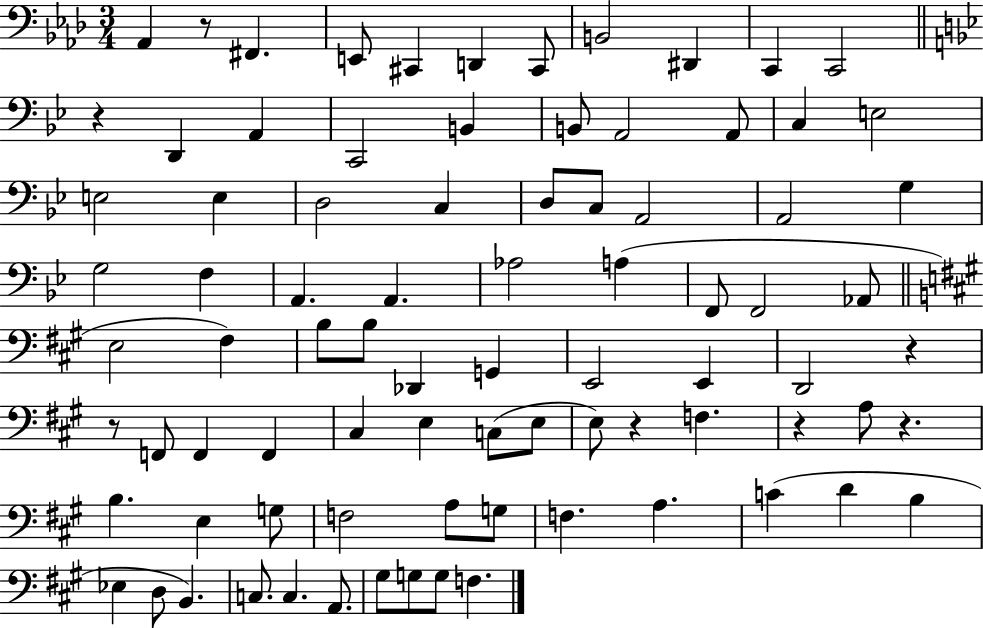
{
  \clef bass
  \numericTimeSignature
  \time 3/4
  \key aes \major
  aes,4 r8 fis,4. | e,8 cis,4 d,4 cis,8 | b,2 dis,4 | c,4 c,2 | \break \bar "||" \break \key bes \major r4 d,4 a,4 | c,2 b,4 | b,8 a,2 a,8 | c4 e2 | \break e2 e4 | d2 c4 | d8 c8 a,2 | a,2 g4 | \break g2 f4 | a,4. a,4. | aes2 a4( | f,8 f,2 aes,8 | \break \bar "||" \break \key a \major e2 fis4) | b8 b8 des,4 g,4 | e,2 e,4 | d,2 r4 | \break r8 f,8 f,4 f,4 | cis4 e4 c8( e8 | e8) r4 f4. | r4 a8 r4. | \break b4. e4 g8 | f2 a8 g8 | f4. a4. | c'4( d'4 b4 | \break ees4 d8 b,4.) | c8. c4. a,8. | gis8 g8 g8 f4. | \bar "|."
}